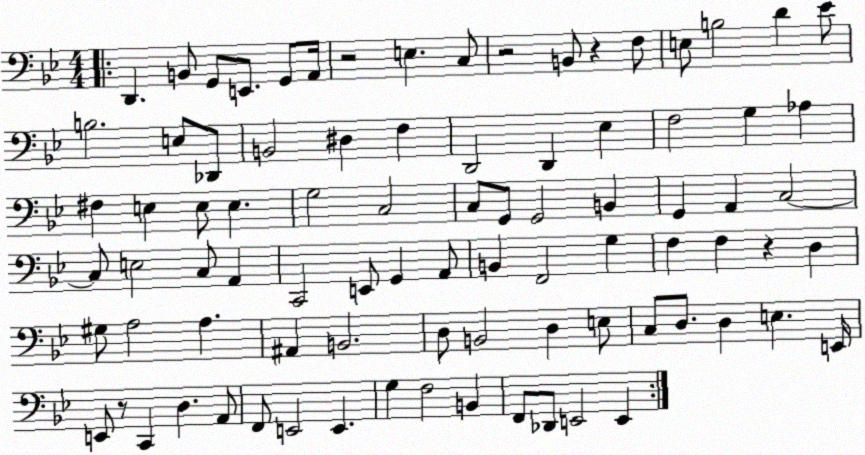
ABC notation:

X:1
T:
M:4/4
L:1/8
K:Bb clef=bass
|: D,,3 =B,, G,, =E,,3/2 G,, A,,/2 | z4 =E,3 C, | z4 =B,, z2 F, | =E, =B,4 D2 _E |
=B,6 =E, _D,, | =B,,4 ^D,2 F,2 | D,,4 D,,2 E,2 | F,4 G,2 _A,2 |
^F,2 =E,2 =E, =E,3 | G,4 C,4 | C, G,, G,,4 =B,,2 | G,,2 A,,2 C,4- |
C, =E,4 C, A,,2 | C,,4 =E,, G,,2 A,, | =B,,2 F,,4 G,2 | F,2 F,2 z2 D,2 |
^G, A,4 A,3 | ^A,,2 =B,,6 | D, =B,,4 D,2 =E, | C, D,3/2 D,2 =E,3 =E,,/2 |
=E,, z C,,2 D,3 A,, | F,, =E,,4 =E,,3 | G,2 F,4 =B,,2 | F,, _D,, =E,,4 =E,,2 :|